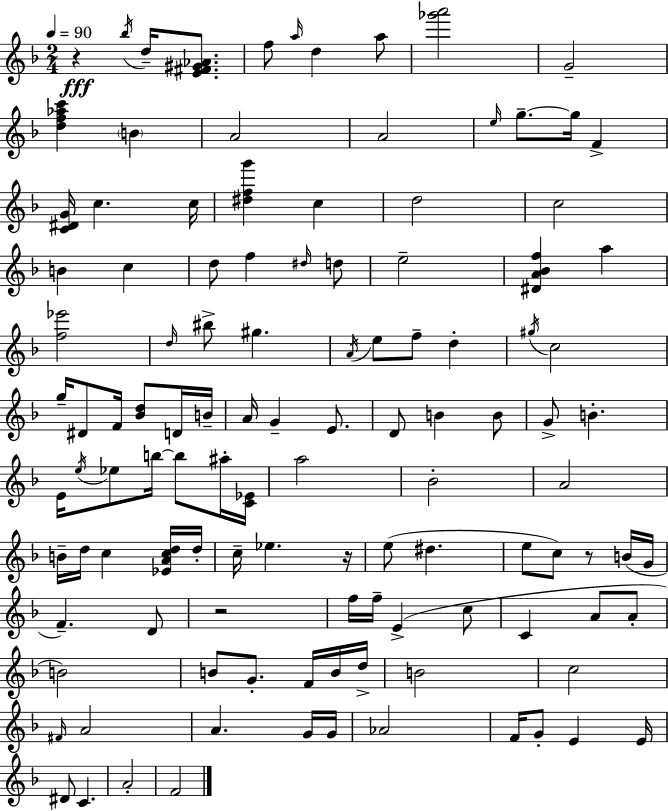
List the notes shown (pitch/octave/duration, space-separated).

R/q {Bb5/s} D5/s [E4,F#4,G#4,Ab4]/e. F5/e {A5/s} D5/q A5/e [Gb6,A6]/h G4/h [D5,F5,Ab5,C6]/q B4/q A4/h A4/h {E5/s} G5/e. G5/s F4/q [C4,D#4,G4]/s C5/q. C5/s [D#5,F5,G6]/q C5/q D5/h C5/h B4/q C5/q D5/e F5/q {D#5/s} D5/e E5/h [D#4,A4,Bb4,F5]/q A5/q [F5,Eb6]/h {D5/s} B#5/e G#5/q. {A4/s} E5/e F5/e D5/q {G#5/s} C5/h G5/s D#4/e F4/s [Bb4,D5]/e D4/s B4/s A4/s G4/q E4/e. D4/e B4/q B4/e G4/e B4/q. E4/s {E5/s} Eb5/e B5/s B5/e A#5/s [C4,Eb4]/s A5/h Bb4/h A4/h B4/s D5/s C5/q [Eb4,A4,C5,D5]/s D5/s C5/s Eb5/q. R/s E5/e D#5/q. E5/e C5/e R/e B4/s G4/s F4/q. D4/e R/h F5/s F5/s E4/q C5/e C4/q A4/e A4/e B4/h B4/e G4/e. F4/s B4/s D5/s B4/h C5/h {F#4/s} A4/h A4/q. G4/s G4/s Ab4/h F4/s G4/e E4/q E4/s D#4/e C4/q. A4/h F4/h